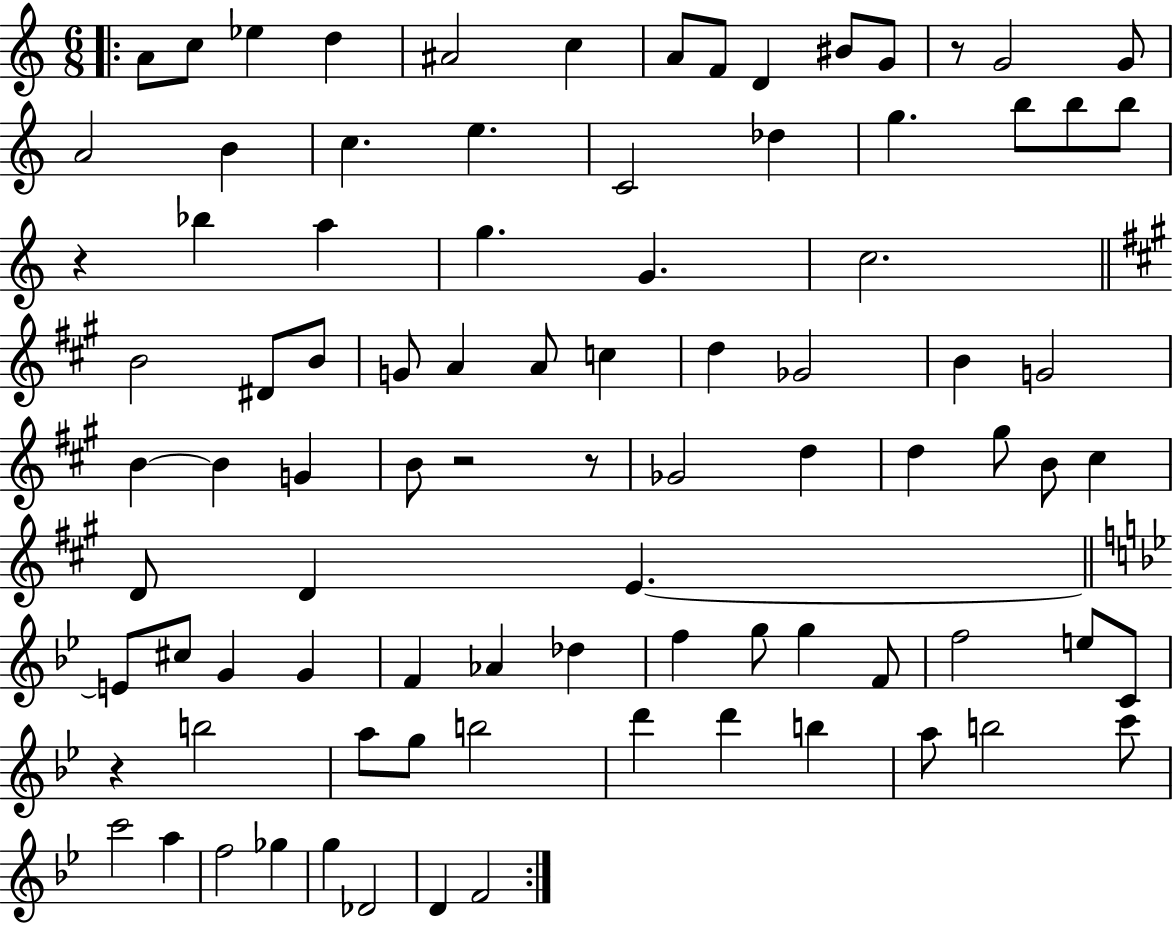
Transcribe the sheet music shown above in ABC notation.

X:1
T:
M:6/8
L:1/8
K:C
|: A c _e2 d2 | ^A4 c2 | A F D2 ^B G | z G4 G |
A4 B2 | c3 e3 | C4 _d2 | g3 b b b |
z2 _b2 a2 | g3 G3 | c6 ||
K:A
B4 ^D B | =G A2 A =c2 | d2 _G4 | B2 =G4 |
B2- B2 =G2 | B z4 z | _G4 d2 | d2 g B c2 |
D D2 E3- ||
K:Bb
=E ^c G2 G2 | F2 _A2 _d2 | f2 g g2 F | f4 =e C |
z2 =b4 | a g =b4 | d'2 d'2 =b2 | a =b4 c' |
c'4 a2 | f4 _g2 | g2 _D4 | D2 F4 :|